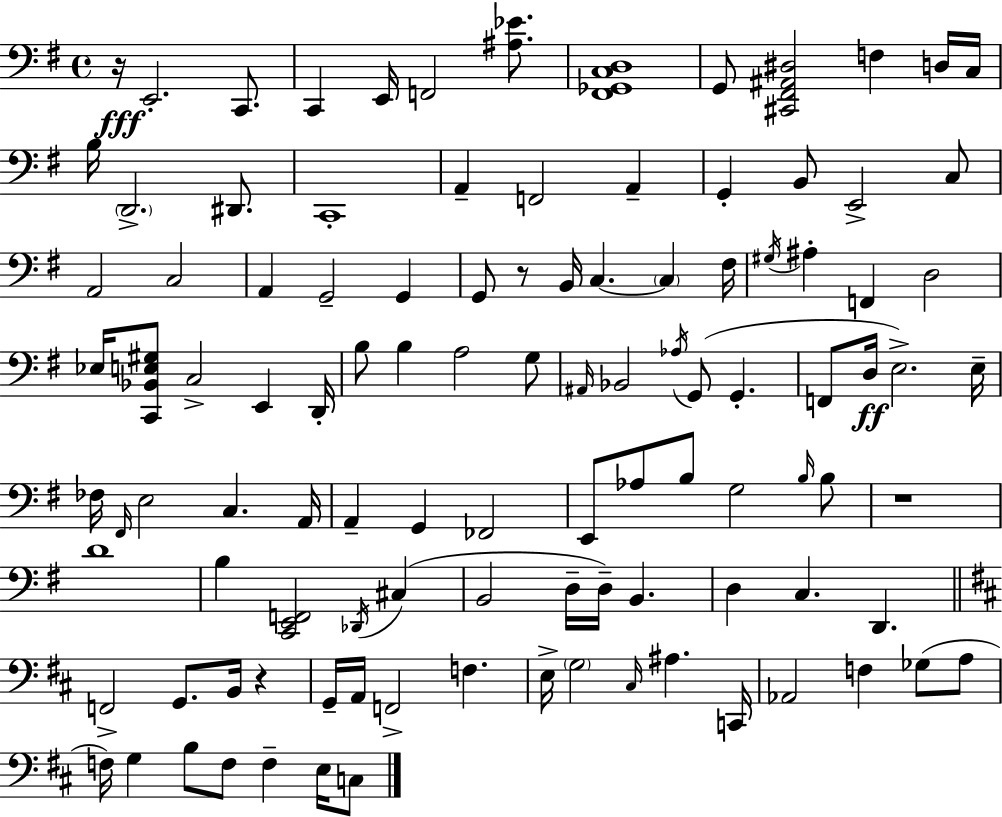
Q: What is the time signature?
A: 4/4